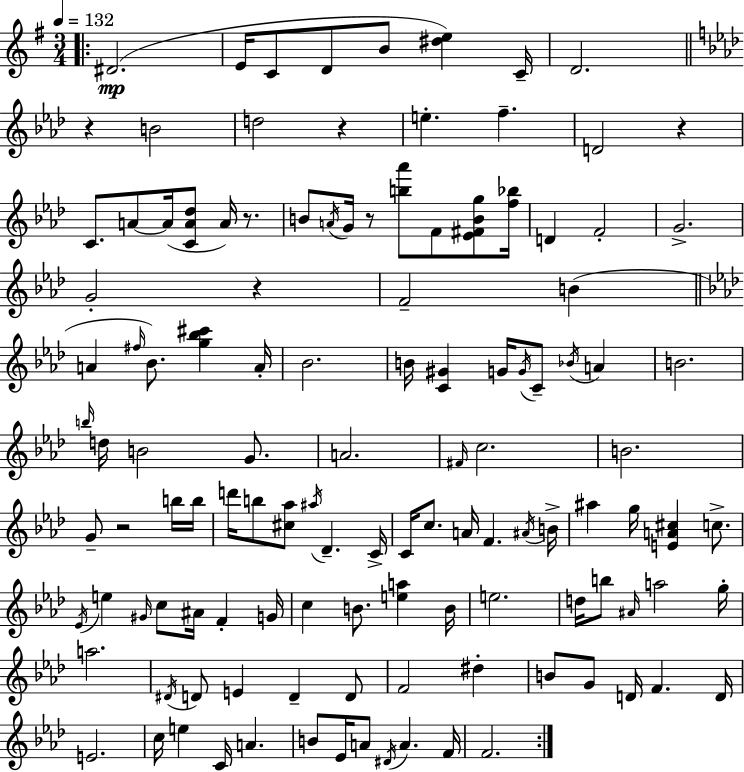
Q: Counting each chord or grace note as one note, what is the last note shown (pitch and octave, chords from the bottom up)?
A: F4